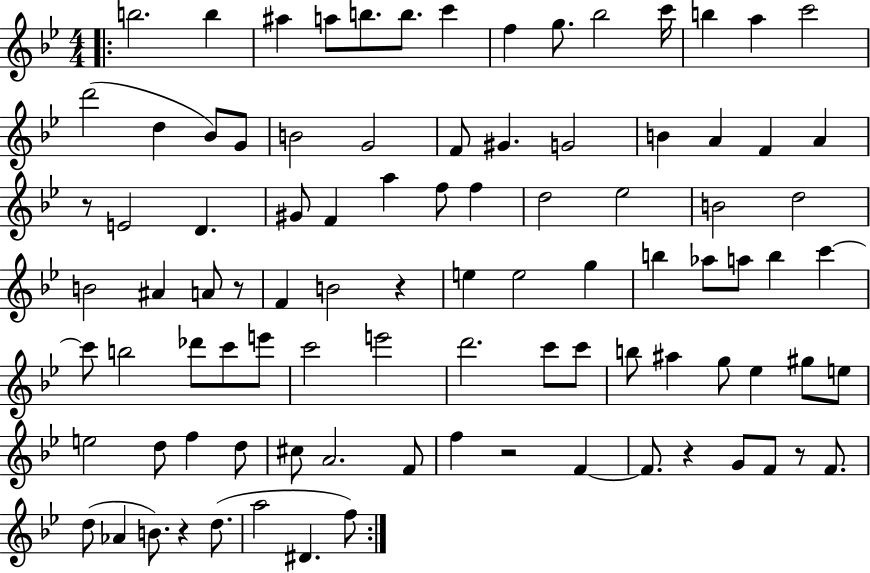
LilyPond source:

{
  \clef treble
  \numericTimeSignature
  \time 4/4
  \key bes \major
  \repeat volta 2 { \bar ".|:" b''2. b''4 | ais''4 a''8 b''8. b''8. c'''4 | f''4 g''8. bes''2 c'''16 | b''4 a''4 c'''2 | \break d'''2( d''4 bes'8) g'8 | b'2 g'2 | f'8 gis'4. g'2 | b'4 a'4 f'4 a'4 | \break r8 e'2 d'4. | gis'8 f'4 a''4 f''8 f''4 | d''2 ees''2 | b'2 d''2 | \break b'2 ais'4 a'8 r8 | f'4 b'2 r4 | e''4 e''2 g''4 | b''4 aes''8 a''8 b''4 c'''4~ | \break c'''8 b''2 des'''8 c'''8 e'''8 | c'''2 e'''2 | d'''2. c'''8 c'''8 | b''8 ais''4 g''8 ees''4 gis''8 e''8 | \break e''2 d''8 f''4 d''8 | cis''8 a'2. f'8 | f''4 r2 f'4~ | f'8. r4 g'8 f'8 r8 f'8. | \break d''8( aes'4 b'8.) r4 d''8.( | a''2 dis'4. f''8) | }
}